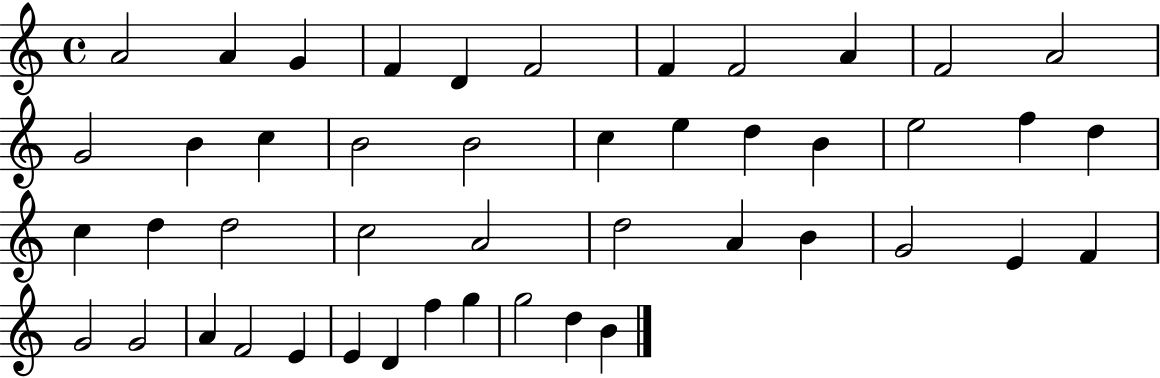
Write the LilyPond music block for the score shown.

{
  \clef treble
  \time 4/4
  \defaultTimeSignature
  \key c \major
  a'2 a'4 g'4 | f'4 d'4 f'2 | f'4 f'2 a'4 | f'2 a'2 | \break g'2 b'4 c''4 | b'2 b'2 | c''4 e''4 d''4 b'4 | e''2 f''4 d''4 | \break c''4 d''4 d''2 | c''2 a'2 | d''2 a'4 b'4 | g'2 e'4 f'4 | \break g'2 g'2 | a'4 f'2 e'4 | e'4 d'4 f''4 g''4 | g''2 d''4 b'4 | \break \bar "|."
}